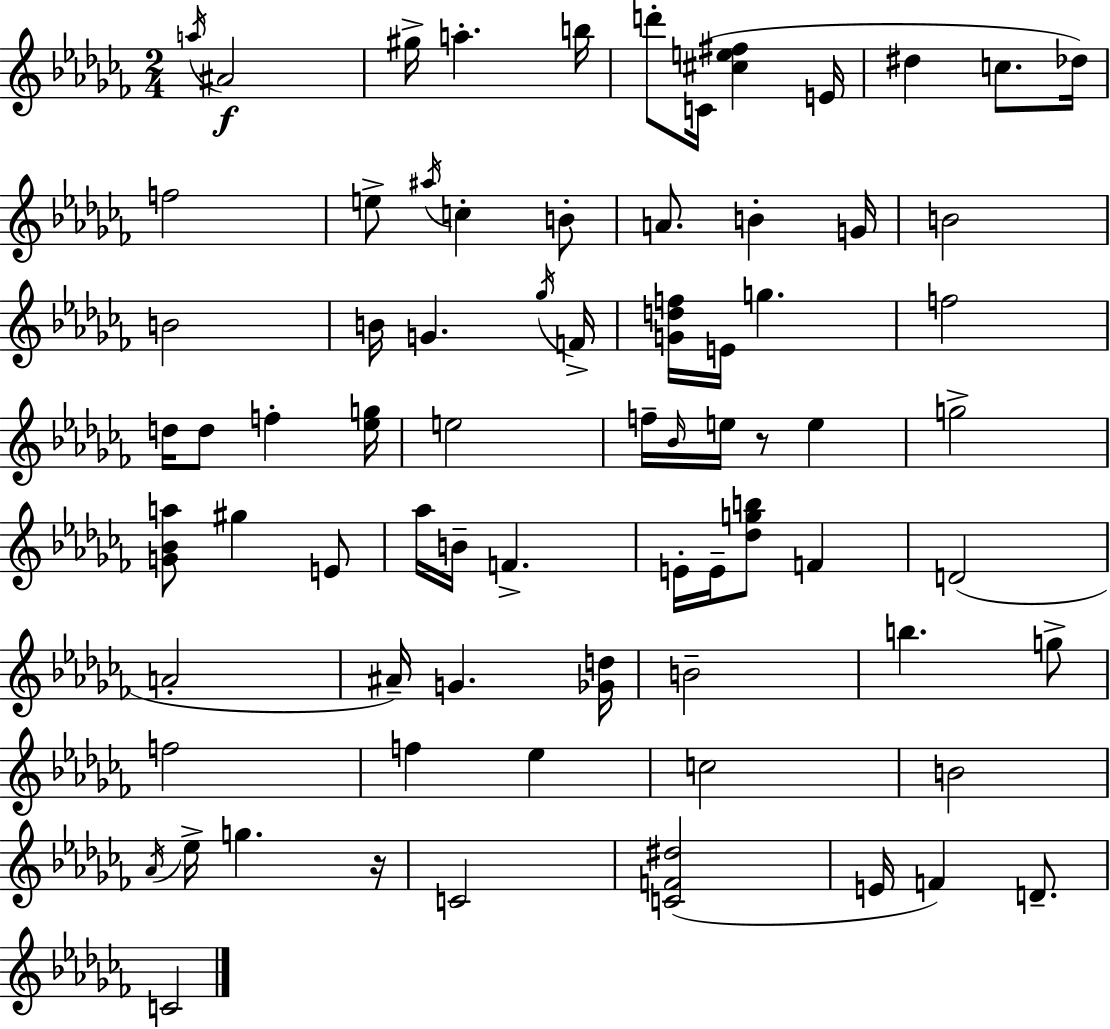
{A5/s} A#4/h G#5/s A5/q. B5/s D6/e C4/s [C#5,E5,F#5]/q E4/s D#5/q C5/e. Db5/s F5/h E5/e {A#5/s} C5/q B4/e A4/e. B4/q G4/s B4/h B4/h B4/s G4/q. {Gb5/s} F4/s [G4,D5,F5]/s E4/s G5/q. F5/h D5/s D5/e F5/q [Eb5,G5]/s E5/h F5/s {Bb4/s} E5/s R/e E5/q G5/h [G4,Bb4,A5]/e G#5/q E4/e Ab5/s B4/s F4/q. E4/s E4/s [Db5,G5,B5]/e F4/q D4/h A4/h A#4/s G4/q. [Gb4,D5]/s B4/h B5/q. G5/e F5/h F5/q Eb5/q C5/h B4/h {Ab4/s} Eb5/s G5/q. R/s C4/h [C4,F4,D#5]/h E4/s F4/q D4/e. C4/h